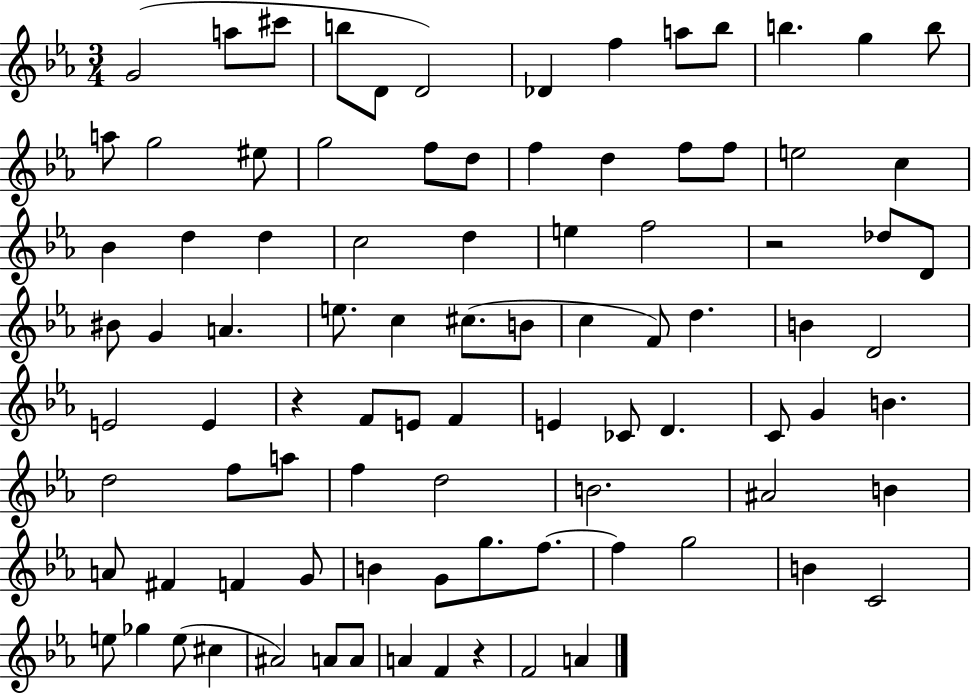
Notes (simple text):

G4/h A5/e C#6/e B5/e D4/e D4/h Db4/q F5/q A5/e Bb5/e B5/q. G5/q B5/e A5/e G5/h E#5/e G5/h F5/e D5/e F5/q D5/q F5/e F5/e E5/h C5/q Bb4/q D5/q D5/q C5/h D5/q E5/q F5/h R/h Db5/e D4/e B#4/e G4/q A4/q. E5/e. C5/q C#5/e. B4/e C5/q F4/e D5/q. B4/q D4/h E4/h E4/q R/q F4/e E4/e F4/q E4/q Cb4/e D4/q. C4/e G4/q B4/q. D5/h F5/e A5/e F5/q D5/h B4/h. A#4/h B4/q A4/e F#4/q F4/q G4/e B4/q G4/e G5/e. F5/e. F5/q G5/h B4/q C4/h E5/e Gb5/q E5/e C#5/q A#4/h A4/e A4/e A4/q F4/q R/q F4/h A4/q